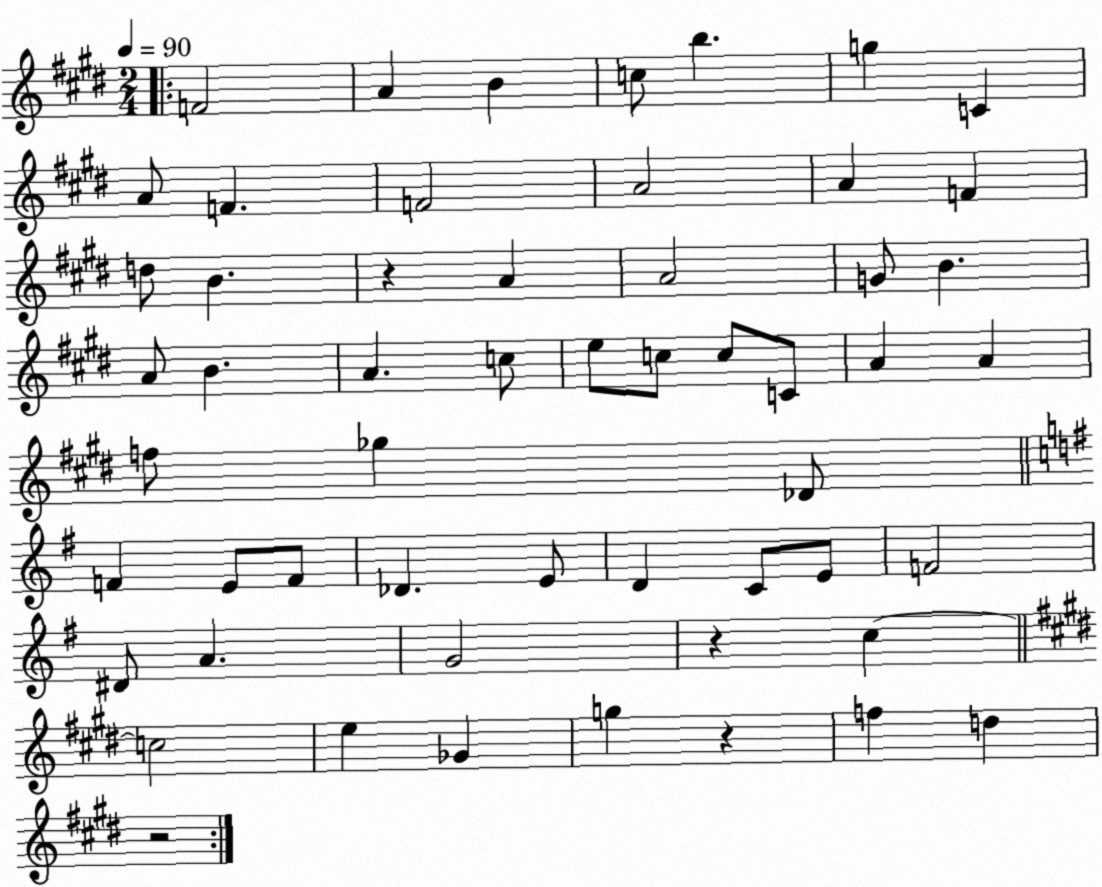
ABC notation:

X:1
T:
M:2/4
L:1/8
Q:1/4=90
K:E
|: =F4 | A2 B2 | =c b3 | =g2 =C2 |
A =F3 | =F4 | A4 | A2 =F2 |
=d B3 | z2 A2 | A4 | =G B3 |
A B3 | A3 =c | e =c =c =C | A2 A2 |
=f _g2 _D ||
K:Em
=F2 E =F | _D3 E | D2 C E | =F4 |
^D A3 | G4 | z2 c2- ||
K:E
=c4 | e2 _G2 | =g2 z2 | =f2 =d2 |
z4 :|